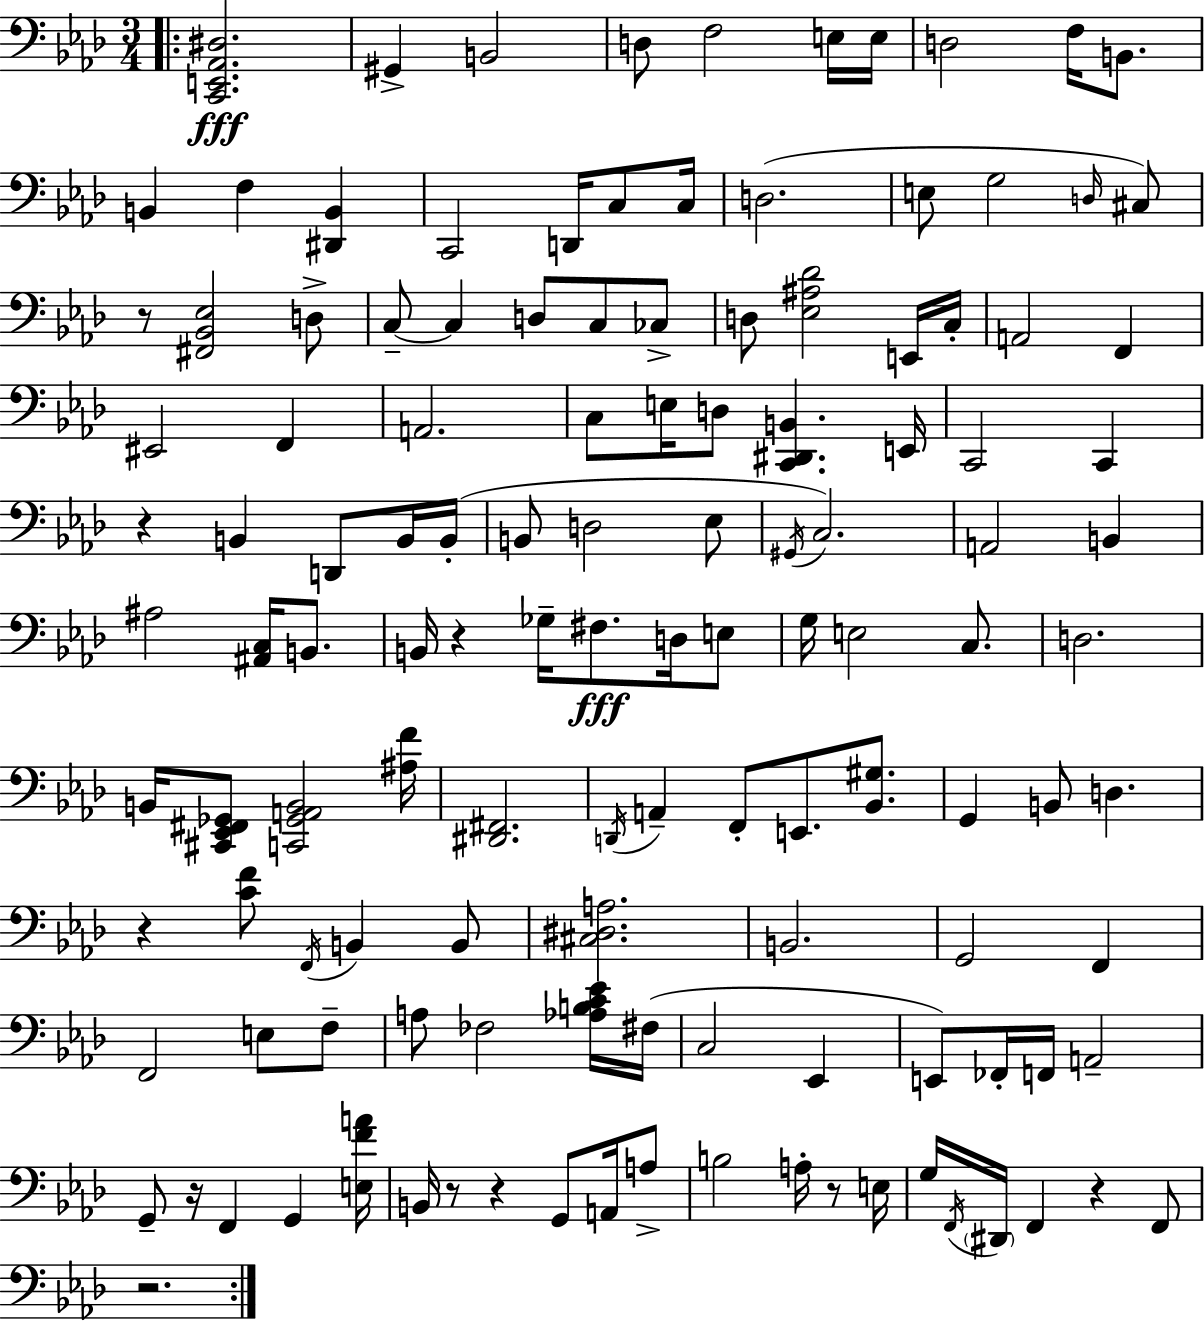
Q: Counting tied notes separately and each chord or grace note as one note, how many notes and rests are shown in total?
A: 128